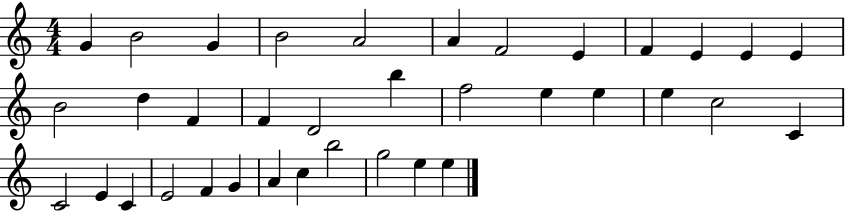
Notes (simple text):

G4/q B4/h G4/q B4/h A4/h A4/q F4/h E4/q F4/q E4/q E4/q E4/q B4/h D5/q F4/q F4/q D4/h B5/q F5/h E5/q E5/q E5/q C5/h C4/q C4/h E4/q C4/q E4/h F4/q G4/q A4/q C5/q B5/h G5/h E5/q E5/q